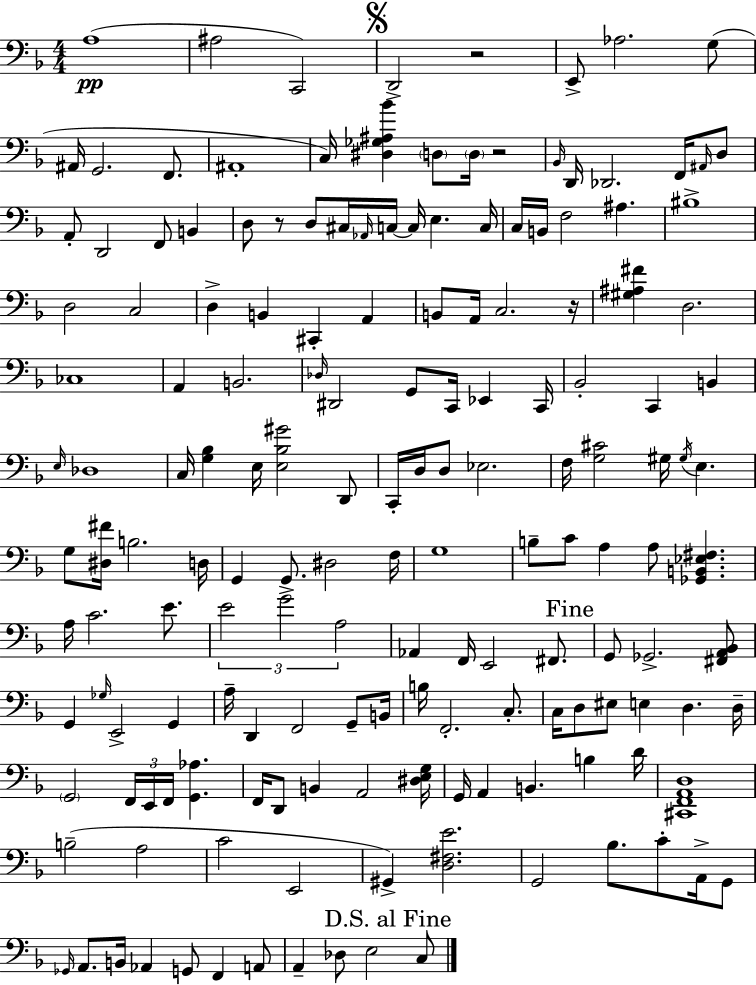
X:1
T:
M:4/4
L:1/8
K:Dm clef=bass
(!pp!A,8 | ^A,4 C,,4) !segno!| !accent!D,,4 z4 | !accent!E,, _A,6 (G, |
^A,,/2 G,,6 F,,3/2 | .^A,,8 | C,/2) [^D,_G,^A,B]2 =D, =D,/2 z4 | {B,,/2} D,,/2 _D,,6 F,,/2 {^A,,/2} =D, |
.A,, D,,4 F,, =B,,2 | D, z D, ^C,/2 {_A,,/2} =C,/2- =C,/2 E,3 =C,/2 | C,/2 =B,,/2 F,4 ^A,3 | !accent!^B,8 |
D,4 C,4 | !accent!D,2 =B,,2 .^C,,2 A,,2 | =B,, A,,/2 C,6 z/2 | [^G,^A,^F]2 D,6 |
_C,8 | A,,2 =B,,6 | {_D,/2} ^D,,4 G,, C,,/2 _E,,2 C,,/2 | .B,,4 C,,2 =B,,2 |
{E,/2} _D,8 | C,/2 [G,B,]2 E,/2 [E,B,^G]4 D,, | .C,,/2 D,/2 D, _E,6 | F,/2 [G,^C]4 ^G,/2 {/^G,/2} E,3 |
G, [^D,^F]/2 =B,6 =D,/2 | G,,2 !accent!G,,3/2 ^D,4 F,/2 | G,8 | !tenuto!=B, C A,2 A, [_G,,=B,,_E,^F,]3 |
A,/2 C6 E3/2 | (3E4 G4 A,4 | _A,,2 F,,/2 E,,4 ^F,,3/2 "^Fine"| G,, !accent!_G,,6 [^F,,A,,B,,] |
G,,2 {_G,/2} !accent!E,,4 =G,,2 | !tenuto!A,/2 D,,2 F,,4 !tenuto!G,, =B,,/2 | =B,/2 .F,,6 .C,3/2 | C,/2 D, ^E, =E,2 D,3 !tenuto!D,/2 |
G,,4 (3F,,/2 E,,/2 F,,/2 [G,,_A,]3 | F,,/2 D,, =B,,2 A,,4 [^D,E,G,]/2 | G,,/2 A,,2 =B,,3 =B,2 D/2 | [^C,,F,,A,,D,]8 |
(!tenuto!=B,4 A,4 | C4 E,,4 | !accent!^G,,2) [D,^F,E]6 | G,,4 B,3/2 .C !accent!A,,/2 G,, |
{_G,,/2} A,,3/2 =B,,/2 _A,,2 =G,, F,,2 =A,, | !tenuto!A,,2 _D, E,4 C, "^D.S. al Fine"|]